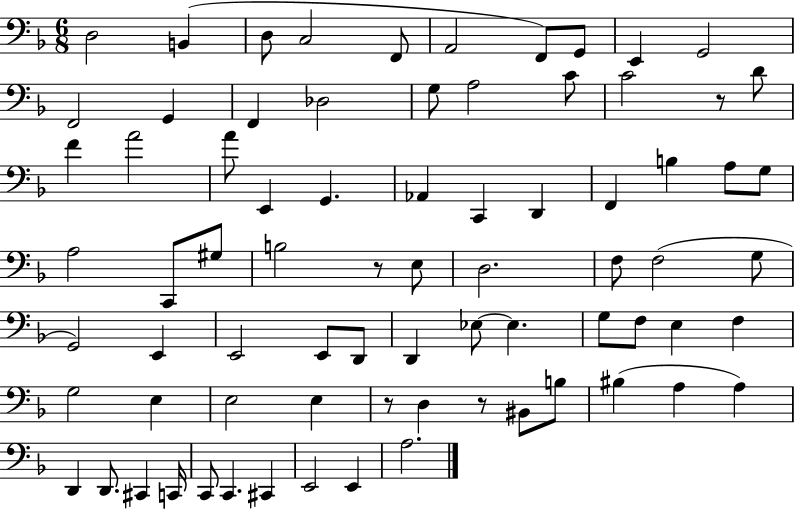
D3/h B2/q D3/e C3/h F2/e A2/h F2/e G2/e E2/q G2/h F2/h G2/q F2/q Db3/h G3/e A3/h C4/e C4/h R/e D4/e F4/q A4/h A4/e E2/q G2/q. Ab2/q C2/q D2/q F2/q B3/q A3/e G3/e A3/h C2/e G#3/e B3/h R/e E3/e D3/h. F3/e F3/h G3/e G2/h E2/q E2/h E2/e D2/e D2/q Eb3/e Eb3/q. G3/e F3/e E3/q F3/q G3/h E3/q E3/h E3/q R/e D3/q R/e B#2/e B3/e B#3/q A3/q A3/q D2/q D2/e. C#2/q C2/s C2/e C2/q. C#2/q E2/h E2/q A3/h.